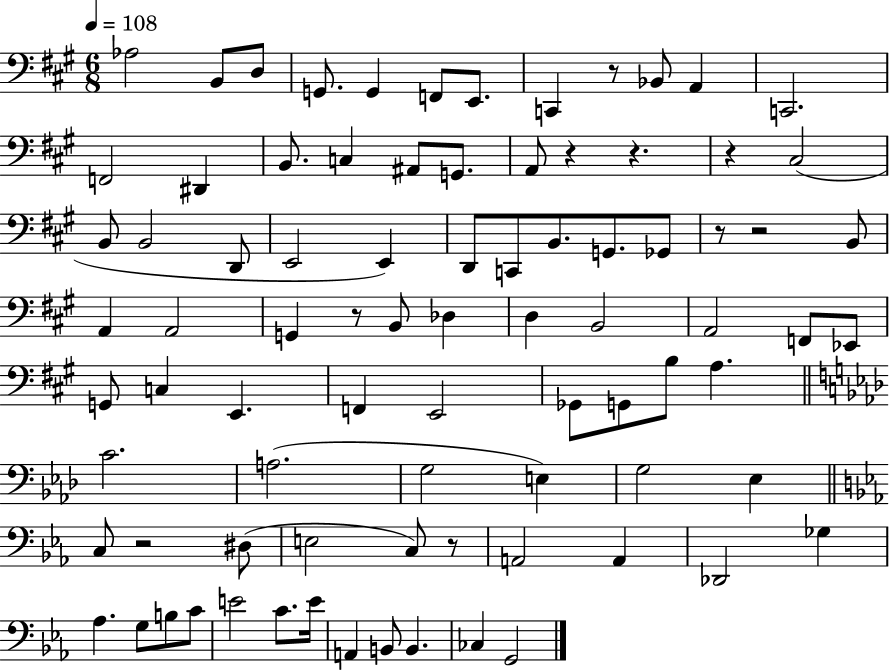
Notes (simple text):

Ab3/h B2/e D3/e G2/e. G2/q F2/e E2/e. C2/q R/e Bb2/e A2/q C2/h. F2/h D#2/q B2/e. C3/q A#2/e G2/e. A2/e R/q R/q. R/q C#3/h B2/e B2/h D2/e E2/h E2/q D2/e C2/e B2/e. G2/e. Gb2/e R/e R/h B2/e A2/q A2/h G2/q R/e B2/e Db3/q D3/q B2/h A2/h F2/e Eb2/e G2/e C3/q E2/q. F2/q E2/h Gb2/e G2/e B3/e A3/q. C4/h. A3/h. G3/h E3/q G3/h Eb3/q C3/e R/h D#3/e E3/h C3/e R/e A2/h A2/q Db2/h Gb3/q Ab3/q. G3/e B3/e C4/e E4/h C4/e. E4/s A2/q B2/e B2/q. Cb3/q G2/h